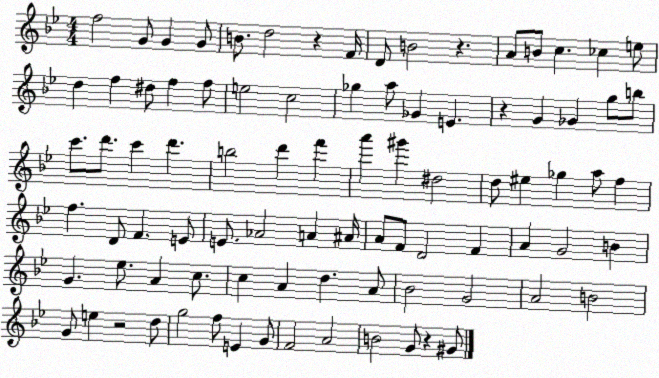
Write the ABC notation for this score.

X:1
T:
M:4/4
L:1/8
K:Bb
f4 G G2 G | =B3/2 d4 z2 F/2 | D =B4 z3 | A =B c3 _c2 =e |
d2 f2 ^d f2 f | =e4 c4 | _g2 a _G2 =E3 | z2 G2 _G2 =g =b |
c'3/2 d'3/2 c'2 d'3 | =b4 d'2 f'2 | a'2 ^g'2 ^d4 | d ^e2 _g2 a f2 |
f3 D F3 =E | =E3/2 _A4 =A2 ^A/2 | A F D4 F2 | A2 G4 =B2 |
G3 e3/2 A2 c3/2 | c2 A2 d3 A | B4 G4 | A4 =B4 |
G =e2 z4 d | g4 f =E2 G | F4 A4 | =B4 G z2 ^G |]